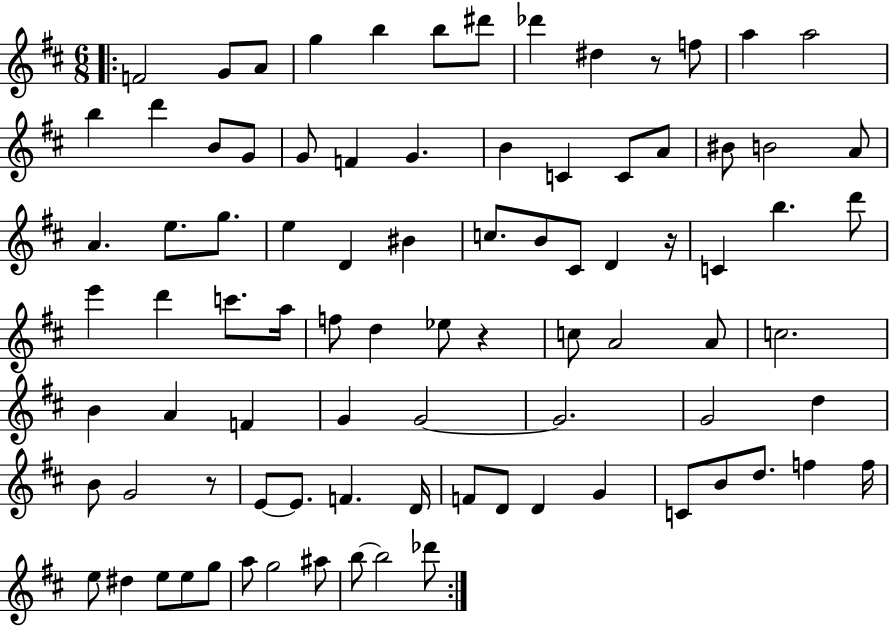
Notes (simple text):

F4/h G4/e A4/e G5/q B5/q B5/e D#6/e Db6/q D#5/q R/e F5/e A5/q A5/h B5/q D6/q B4/e G4/e G4/e F4/q G4/q. B4/q C4/q C4/e A4/e B#4/e B4/h A4/e A4/q. E5/e. G5/e. E5/q D4/q B#4/q C5/e. B4/e C#4/e D4/q R/s C4/q B5/q. D6/e E6/q D6/q C6/e. A5/s F5/e D5/q Eb5/e R/q C5/e A4/h A4/e C5/h. B4/q A4/q F4/q G4/q G4/h G4/h. G4/h D5/q B4/e G4/h R/e E4/e E4/e. F4/q. D4/s F4/e D4/e D4/q G4/q C4/e B4/e D5/e. F5/q F5/s E5/e D#5/q E5/e E5/e G5/e A5/e G5/h A#5/e B5/e B5/h Db6/e